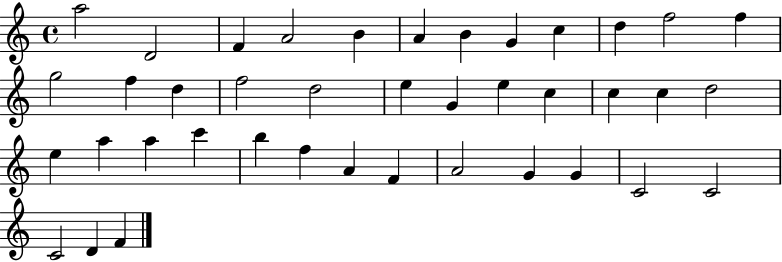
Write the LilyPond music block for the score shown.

{
  \clef treble
  \time 4/4
  \defaultTimeSignature
  \key c \major
  a''2 d'2 | f'4 a'2 b'4 | a'4 b'4 g'4 c''4 | d''4 f''2 f''4 | \break g''2 f''4 d''4 | f''2 d''2 | e''4 g'4 e''4 c''4 | c''4 c''4 d''2 | \break e''4 a''4 a''4 c'''4 | b''4 f''4 a'4 f'4 | a'2 g'4 g'4 | c'2 c'2 | \break c'2 d'4 f'4 | \bar "|."
}